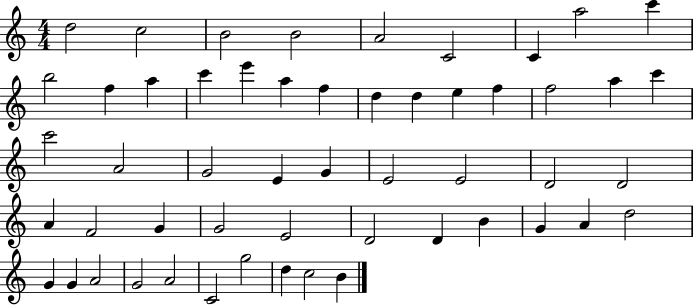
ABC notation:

X:1
T:
M:4/4
L:1/8
K:C
d4 c4 | B4 B4 | A4 C4 | C2 a4 c'2 |
b4 f2 a2 | c'2 e'2 a2 f2 | d2 d2 e2 f2 | f4 a2 c'2 |
c'4 A4 | G4 E2 G2 | E4 E4 | D4 D4 |
A2 F4 G2 | G4 E4 | D4 D2 B2 | G2 A2 d4 |
G2 G2 A4 | G4 A4 | C4 g4 | d2 c4 B2 |]